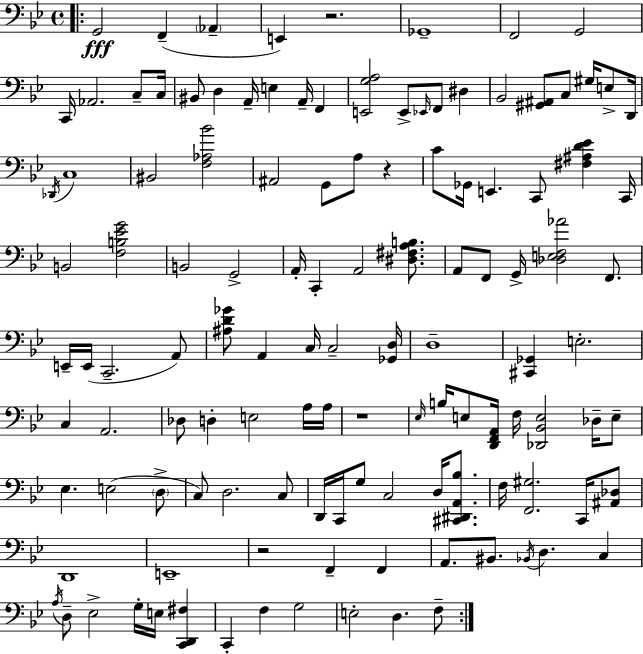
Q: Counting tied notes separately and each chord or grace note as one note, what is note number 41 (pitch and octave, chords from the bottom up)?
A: C2